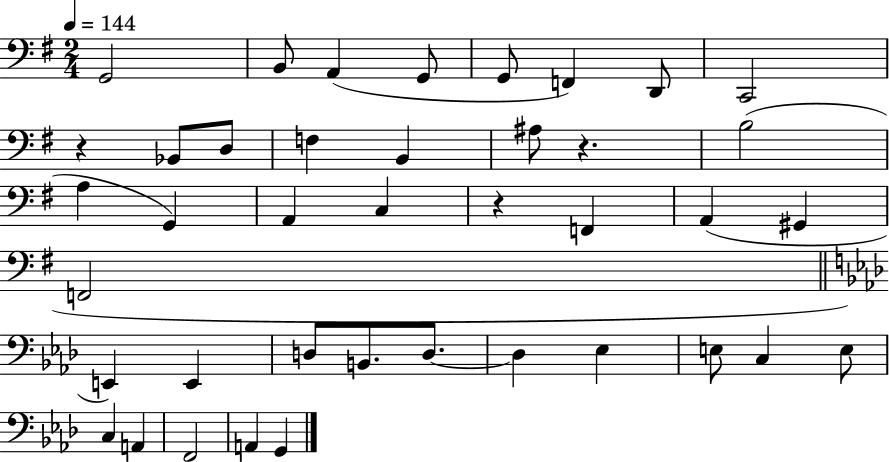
G2/h B2/e A2/q G2/e G2/e F2/q D2/e C2/h R/q Bb2/e D3/e F3/q B2/q A#3/e R/q. B3/h A3/q G2/q A2/q C3/q R/q F2/q A2/q G#2/q F2/h E2/q E2/q D3/e B2/e. D3/e. D3/q Eb3/q E3/e C3/q E3/e C3/q A2/q F2/h A2/q G2/q